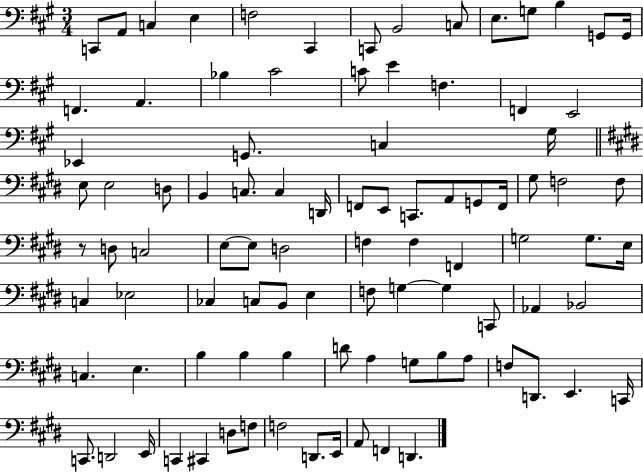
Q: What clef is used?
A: bass